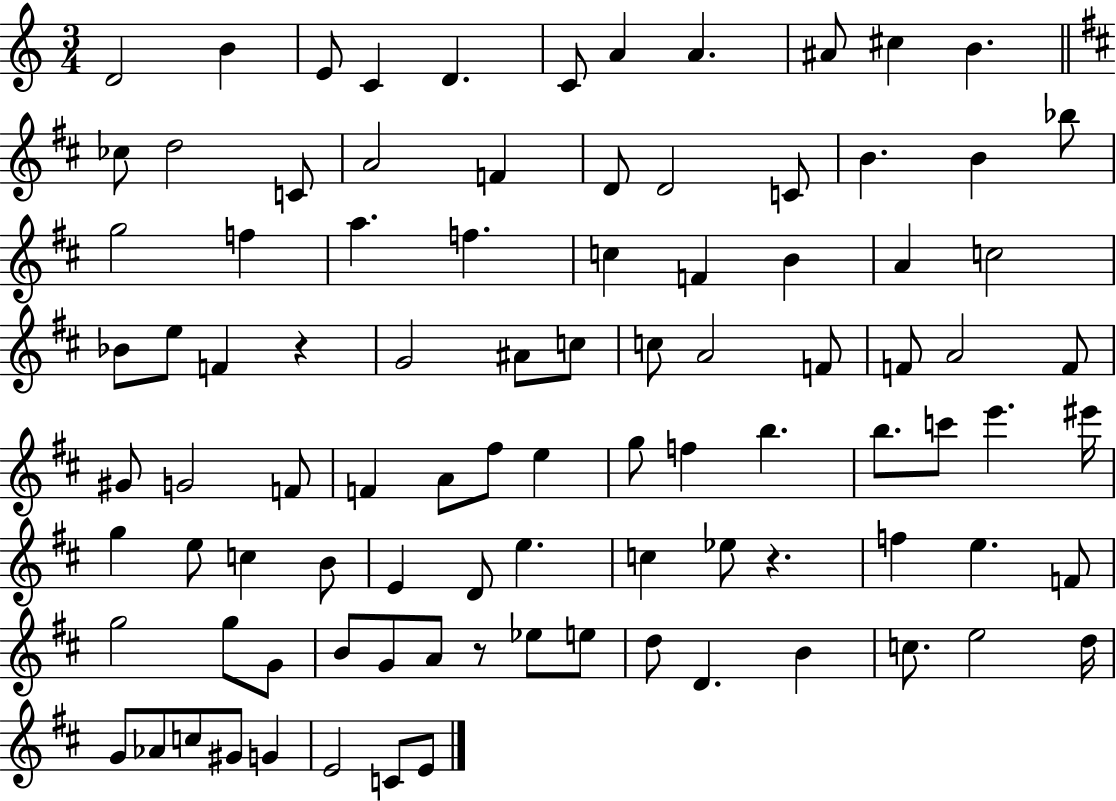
D4/h B4/q E4/e C4/q D4/q. C4/e A4/q A4/q. A#4/e C#5/q B4/q. Cb5/e D5/h C4/e A4/h F4/q D4/e D4/h C4/e B4/q. B4/q Bb5/e G5/h F5/q A5/q. F5/q. C5/q F4/q B4/q A4/q C5/h Bb4/e E5/e F4/q R/q G4/h A#4/e C5/e C5/e A4/h F4/e F4/e A4/h F4/e G#4/e G4/h F4/e F4/q A4/e F#5/e E5/q G5/e F5/q B5/q. B5/e. C6/e E6/q. E#6/s G5/q E5/e C5/q B4/e E4/q D4/e E5/q. C5/q Eb5/e R/q. F5/q E5/q. F4/e G5/h G5/e G4/e B4/e G4/e A4/e R/e Eb5/e E5/e D5/e D4/q. B4/q C5/e. E5/h D5/s G4/e Ab4/e C5/e G#4/e G4/q E4/h C4/e E4/e